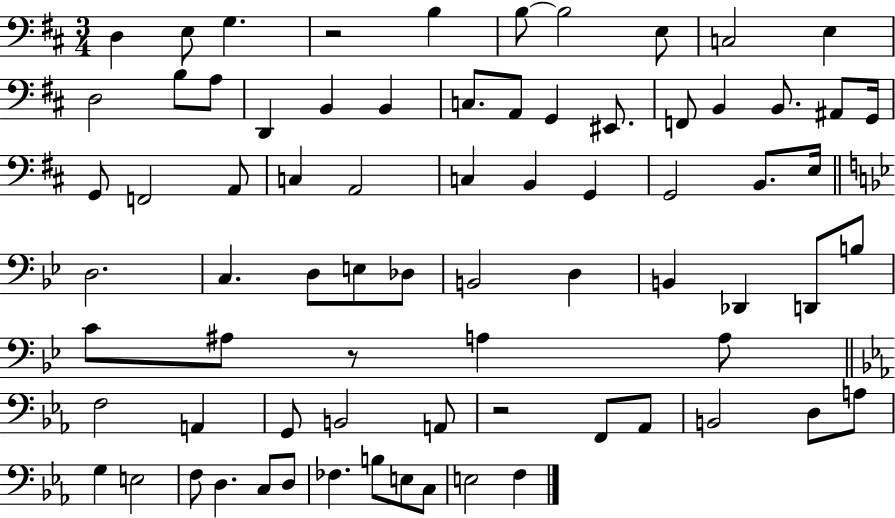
D3/q E3/e G3/q. R/h B3/q B3/e B3/h E3/e C3/h E3/q D3/h B3/e A3/e D2/q B2/q B2/q C3/e. A2/e G2/q E#2/e. F2/e B2/q B2/e. A#2/e G2/s G2/e F2/h A2/e C3/q A2/h C3/q B2/q G2/q G2/h B2/e. E3/s D3/h. C3/q. D3/e E3/e Db3/e B2/h D3/q B2/q Db2/q D2/e B3/e C4/e A#3/e R/e A3/q A3/e F3/h A2/q G2/e B2/h A2/e R/h F2/e Ab2/e B2/h D3/e A3/e G3/q E3/h F3/e D3/q. C3/e D3/e Fb3/q. B3/e E3/e C3/e E3/h F3/q